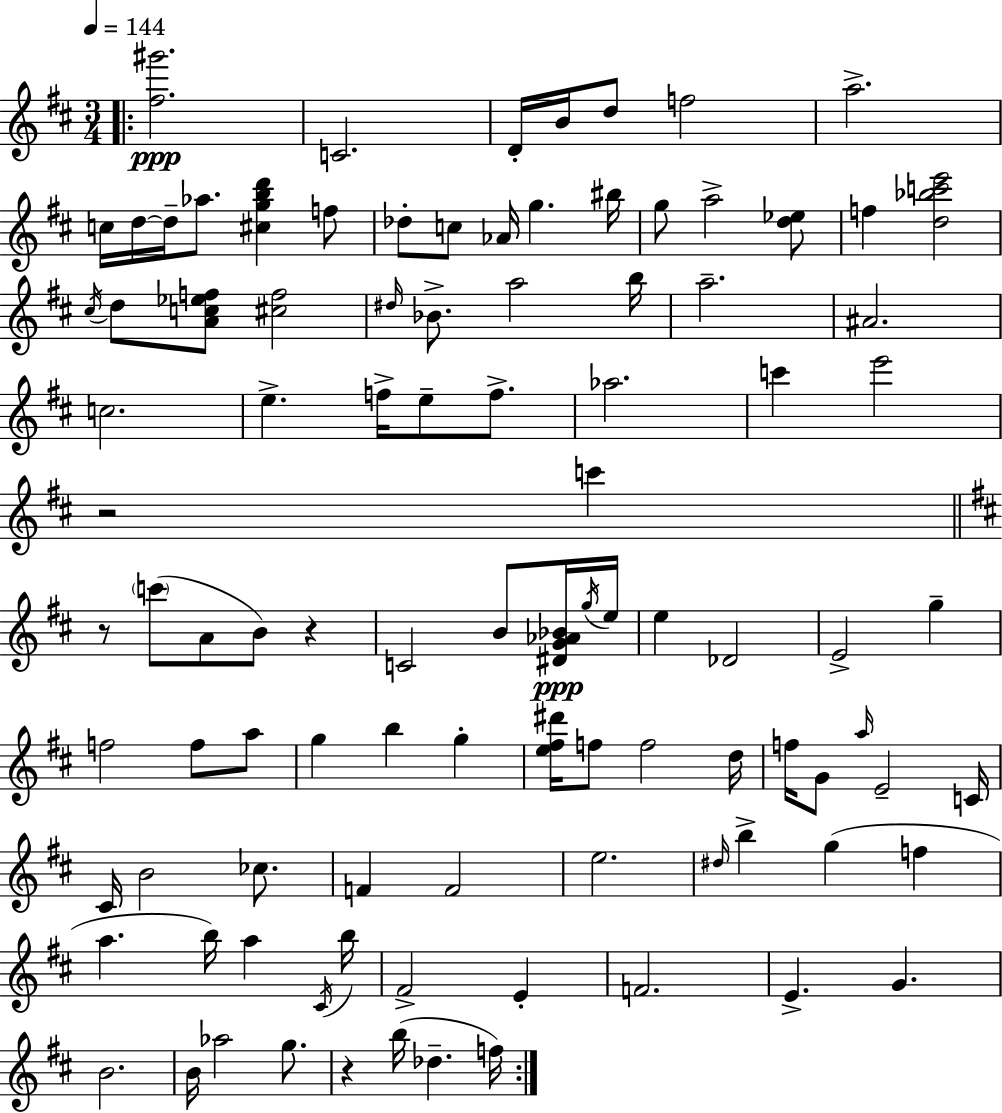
X:1
T:
M:3/4
L:1/8
Q:1/4=144
K:D
|: !ppp![f^g']6 | =C6 | .D/2 B/2 d =f4 | !accent!a6 |
=c/2 d/2- !tenuto!d/2 _a3/2 [^cgbd']2 =f | ._d =c _A/2 g3 ^b/2 | g !accent!a4 [d_e] | =f2 [d_b=c'e']4 |
{/c/2} d [A=c_e=f] [^c=f]4 | {^d/2} !accent!_B3/2 a4 =b/2 | !tenuto!a6 | ^A6 |
=c6 | !accent!e3 !accent!=f/2 !tenuto!e !accent!=f3/2 | _a6 | =c'2 e'4 |
z4 =c'2 ||
K:D
z (=c' A B) z2 | =C4 B !ppp![^DG_A_B]/2 {/g/2} e/2 | e2 _D4 | !accent!E4 !tenuto!g2 |
=f4 =f a | g2 b2 .g2 | [ef^d']/2 =f =f4 =d/2 | =f/2 G {a/2} !tenuto!E4 =C/2 |
C/2 B4 _c3/2 | =F2 =F4 | e6 | {^d/2} !accent!b2 (g2 =f2 |
a3 b/2) a2 {/C/2} b/2 | !accent!F4 .E2 | =F6 | !accent!E3 G3 |
B6 | B/2 _a4 g3/2 | z2 (b/2 !tenuto!_d3 =f/2) :|